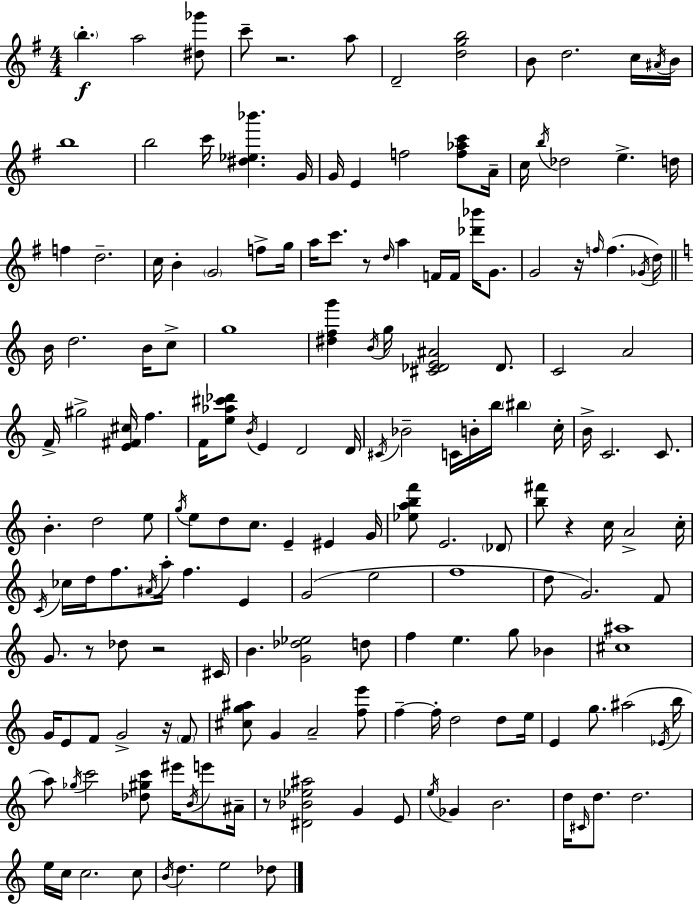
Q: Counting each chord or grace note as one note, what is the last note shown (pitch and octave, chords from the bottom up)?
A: Db5